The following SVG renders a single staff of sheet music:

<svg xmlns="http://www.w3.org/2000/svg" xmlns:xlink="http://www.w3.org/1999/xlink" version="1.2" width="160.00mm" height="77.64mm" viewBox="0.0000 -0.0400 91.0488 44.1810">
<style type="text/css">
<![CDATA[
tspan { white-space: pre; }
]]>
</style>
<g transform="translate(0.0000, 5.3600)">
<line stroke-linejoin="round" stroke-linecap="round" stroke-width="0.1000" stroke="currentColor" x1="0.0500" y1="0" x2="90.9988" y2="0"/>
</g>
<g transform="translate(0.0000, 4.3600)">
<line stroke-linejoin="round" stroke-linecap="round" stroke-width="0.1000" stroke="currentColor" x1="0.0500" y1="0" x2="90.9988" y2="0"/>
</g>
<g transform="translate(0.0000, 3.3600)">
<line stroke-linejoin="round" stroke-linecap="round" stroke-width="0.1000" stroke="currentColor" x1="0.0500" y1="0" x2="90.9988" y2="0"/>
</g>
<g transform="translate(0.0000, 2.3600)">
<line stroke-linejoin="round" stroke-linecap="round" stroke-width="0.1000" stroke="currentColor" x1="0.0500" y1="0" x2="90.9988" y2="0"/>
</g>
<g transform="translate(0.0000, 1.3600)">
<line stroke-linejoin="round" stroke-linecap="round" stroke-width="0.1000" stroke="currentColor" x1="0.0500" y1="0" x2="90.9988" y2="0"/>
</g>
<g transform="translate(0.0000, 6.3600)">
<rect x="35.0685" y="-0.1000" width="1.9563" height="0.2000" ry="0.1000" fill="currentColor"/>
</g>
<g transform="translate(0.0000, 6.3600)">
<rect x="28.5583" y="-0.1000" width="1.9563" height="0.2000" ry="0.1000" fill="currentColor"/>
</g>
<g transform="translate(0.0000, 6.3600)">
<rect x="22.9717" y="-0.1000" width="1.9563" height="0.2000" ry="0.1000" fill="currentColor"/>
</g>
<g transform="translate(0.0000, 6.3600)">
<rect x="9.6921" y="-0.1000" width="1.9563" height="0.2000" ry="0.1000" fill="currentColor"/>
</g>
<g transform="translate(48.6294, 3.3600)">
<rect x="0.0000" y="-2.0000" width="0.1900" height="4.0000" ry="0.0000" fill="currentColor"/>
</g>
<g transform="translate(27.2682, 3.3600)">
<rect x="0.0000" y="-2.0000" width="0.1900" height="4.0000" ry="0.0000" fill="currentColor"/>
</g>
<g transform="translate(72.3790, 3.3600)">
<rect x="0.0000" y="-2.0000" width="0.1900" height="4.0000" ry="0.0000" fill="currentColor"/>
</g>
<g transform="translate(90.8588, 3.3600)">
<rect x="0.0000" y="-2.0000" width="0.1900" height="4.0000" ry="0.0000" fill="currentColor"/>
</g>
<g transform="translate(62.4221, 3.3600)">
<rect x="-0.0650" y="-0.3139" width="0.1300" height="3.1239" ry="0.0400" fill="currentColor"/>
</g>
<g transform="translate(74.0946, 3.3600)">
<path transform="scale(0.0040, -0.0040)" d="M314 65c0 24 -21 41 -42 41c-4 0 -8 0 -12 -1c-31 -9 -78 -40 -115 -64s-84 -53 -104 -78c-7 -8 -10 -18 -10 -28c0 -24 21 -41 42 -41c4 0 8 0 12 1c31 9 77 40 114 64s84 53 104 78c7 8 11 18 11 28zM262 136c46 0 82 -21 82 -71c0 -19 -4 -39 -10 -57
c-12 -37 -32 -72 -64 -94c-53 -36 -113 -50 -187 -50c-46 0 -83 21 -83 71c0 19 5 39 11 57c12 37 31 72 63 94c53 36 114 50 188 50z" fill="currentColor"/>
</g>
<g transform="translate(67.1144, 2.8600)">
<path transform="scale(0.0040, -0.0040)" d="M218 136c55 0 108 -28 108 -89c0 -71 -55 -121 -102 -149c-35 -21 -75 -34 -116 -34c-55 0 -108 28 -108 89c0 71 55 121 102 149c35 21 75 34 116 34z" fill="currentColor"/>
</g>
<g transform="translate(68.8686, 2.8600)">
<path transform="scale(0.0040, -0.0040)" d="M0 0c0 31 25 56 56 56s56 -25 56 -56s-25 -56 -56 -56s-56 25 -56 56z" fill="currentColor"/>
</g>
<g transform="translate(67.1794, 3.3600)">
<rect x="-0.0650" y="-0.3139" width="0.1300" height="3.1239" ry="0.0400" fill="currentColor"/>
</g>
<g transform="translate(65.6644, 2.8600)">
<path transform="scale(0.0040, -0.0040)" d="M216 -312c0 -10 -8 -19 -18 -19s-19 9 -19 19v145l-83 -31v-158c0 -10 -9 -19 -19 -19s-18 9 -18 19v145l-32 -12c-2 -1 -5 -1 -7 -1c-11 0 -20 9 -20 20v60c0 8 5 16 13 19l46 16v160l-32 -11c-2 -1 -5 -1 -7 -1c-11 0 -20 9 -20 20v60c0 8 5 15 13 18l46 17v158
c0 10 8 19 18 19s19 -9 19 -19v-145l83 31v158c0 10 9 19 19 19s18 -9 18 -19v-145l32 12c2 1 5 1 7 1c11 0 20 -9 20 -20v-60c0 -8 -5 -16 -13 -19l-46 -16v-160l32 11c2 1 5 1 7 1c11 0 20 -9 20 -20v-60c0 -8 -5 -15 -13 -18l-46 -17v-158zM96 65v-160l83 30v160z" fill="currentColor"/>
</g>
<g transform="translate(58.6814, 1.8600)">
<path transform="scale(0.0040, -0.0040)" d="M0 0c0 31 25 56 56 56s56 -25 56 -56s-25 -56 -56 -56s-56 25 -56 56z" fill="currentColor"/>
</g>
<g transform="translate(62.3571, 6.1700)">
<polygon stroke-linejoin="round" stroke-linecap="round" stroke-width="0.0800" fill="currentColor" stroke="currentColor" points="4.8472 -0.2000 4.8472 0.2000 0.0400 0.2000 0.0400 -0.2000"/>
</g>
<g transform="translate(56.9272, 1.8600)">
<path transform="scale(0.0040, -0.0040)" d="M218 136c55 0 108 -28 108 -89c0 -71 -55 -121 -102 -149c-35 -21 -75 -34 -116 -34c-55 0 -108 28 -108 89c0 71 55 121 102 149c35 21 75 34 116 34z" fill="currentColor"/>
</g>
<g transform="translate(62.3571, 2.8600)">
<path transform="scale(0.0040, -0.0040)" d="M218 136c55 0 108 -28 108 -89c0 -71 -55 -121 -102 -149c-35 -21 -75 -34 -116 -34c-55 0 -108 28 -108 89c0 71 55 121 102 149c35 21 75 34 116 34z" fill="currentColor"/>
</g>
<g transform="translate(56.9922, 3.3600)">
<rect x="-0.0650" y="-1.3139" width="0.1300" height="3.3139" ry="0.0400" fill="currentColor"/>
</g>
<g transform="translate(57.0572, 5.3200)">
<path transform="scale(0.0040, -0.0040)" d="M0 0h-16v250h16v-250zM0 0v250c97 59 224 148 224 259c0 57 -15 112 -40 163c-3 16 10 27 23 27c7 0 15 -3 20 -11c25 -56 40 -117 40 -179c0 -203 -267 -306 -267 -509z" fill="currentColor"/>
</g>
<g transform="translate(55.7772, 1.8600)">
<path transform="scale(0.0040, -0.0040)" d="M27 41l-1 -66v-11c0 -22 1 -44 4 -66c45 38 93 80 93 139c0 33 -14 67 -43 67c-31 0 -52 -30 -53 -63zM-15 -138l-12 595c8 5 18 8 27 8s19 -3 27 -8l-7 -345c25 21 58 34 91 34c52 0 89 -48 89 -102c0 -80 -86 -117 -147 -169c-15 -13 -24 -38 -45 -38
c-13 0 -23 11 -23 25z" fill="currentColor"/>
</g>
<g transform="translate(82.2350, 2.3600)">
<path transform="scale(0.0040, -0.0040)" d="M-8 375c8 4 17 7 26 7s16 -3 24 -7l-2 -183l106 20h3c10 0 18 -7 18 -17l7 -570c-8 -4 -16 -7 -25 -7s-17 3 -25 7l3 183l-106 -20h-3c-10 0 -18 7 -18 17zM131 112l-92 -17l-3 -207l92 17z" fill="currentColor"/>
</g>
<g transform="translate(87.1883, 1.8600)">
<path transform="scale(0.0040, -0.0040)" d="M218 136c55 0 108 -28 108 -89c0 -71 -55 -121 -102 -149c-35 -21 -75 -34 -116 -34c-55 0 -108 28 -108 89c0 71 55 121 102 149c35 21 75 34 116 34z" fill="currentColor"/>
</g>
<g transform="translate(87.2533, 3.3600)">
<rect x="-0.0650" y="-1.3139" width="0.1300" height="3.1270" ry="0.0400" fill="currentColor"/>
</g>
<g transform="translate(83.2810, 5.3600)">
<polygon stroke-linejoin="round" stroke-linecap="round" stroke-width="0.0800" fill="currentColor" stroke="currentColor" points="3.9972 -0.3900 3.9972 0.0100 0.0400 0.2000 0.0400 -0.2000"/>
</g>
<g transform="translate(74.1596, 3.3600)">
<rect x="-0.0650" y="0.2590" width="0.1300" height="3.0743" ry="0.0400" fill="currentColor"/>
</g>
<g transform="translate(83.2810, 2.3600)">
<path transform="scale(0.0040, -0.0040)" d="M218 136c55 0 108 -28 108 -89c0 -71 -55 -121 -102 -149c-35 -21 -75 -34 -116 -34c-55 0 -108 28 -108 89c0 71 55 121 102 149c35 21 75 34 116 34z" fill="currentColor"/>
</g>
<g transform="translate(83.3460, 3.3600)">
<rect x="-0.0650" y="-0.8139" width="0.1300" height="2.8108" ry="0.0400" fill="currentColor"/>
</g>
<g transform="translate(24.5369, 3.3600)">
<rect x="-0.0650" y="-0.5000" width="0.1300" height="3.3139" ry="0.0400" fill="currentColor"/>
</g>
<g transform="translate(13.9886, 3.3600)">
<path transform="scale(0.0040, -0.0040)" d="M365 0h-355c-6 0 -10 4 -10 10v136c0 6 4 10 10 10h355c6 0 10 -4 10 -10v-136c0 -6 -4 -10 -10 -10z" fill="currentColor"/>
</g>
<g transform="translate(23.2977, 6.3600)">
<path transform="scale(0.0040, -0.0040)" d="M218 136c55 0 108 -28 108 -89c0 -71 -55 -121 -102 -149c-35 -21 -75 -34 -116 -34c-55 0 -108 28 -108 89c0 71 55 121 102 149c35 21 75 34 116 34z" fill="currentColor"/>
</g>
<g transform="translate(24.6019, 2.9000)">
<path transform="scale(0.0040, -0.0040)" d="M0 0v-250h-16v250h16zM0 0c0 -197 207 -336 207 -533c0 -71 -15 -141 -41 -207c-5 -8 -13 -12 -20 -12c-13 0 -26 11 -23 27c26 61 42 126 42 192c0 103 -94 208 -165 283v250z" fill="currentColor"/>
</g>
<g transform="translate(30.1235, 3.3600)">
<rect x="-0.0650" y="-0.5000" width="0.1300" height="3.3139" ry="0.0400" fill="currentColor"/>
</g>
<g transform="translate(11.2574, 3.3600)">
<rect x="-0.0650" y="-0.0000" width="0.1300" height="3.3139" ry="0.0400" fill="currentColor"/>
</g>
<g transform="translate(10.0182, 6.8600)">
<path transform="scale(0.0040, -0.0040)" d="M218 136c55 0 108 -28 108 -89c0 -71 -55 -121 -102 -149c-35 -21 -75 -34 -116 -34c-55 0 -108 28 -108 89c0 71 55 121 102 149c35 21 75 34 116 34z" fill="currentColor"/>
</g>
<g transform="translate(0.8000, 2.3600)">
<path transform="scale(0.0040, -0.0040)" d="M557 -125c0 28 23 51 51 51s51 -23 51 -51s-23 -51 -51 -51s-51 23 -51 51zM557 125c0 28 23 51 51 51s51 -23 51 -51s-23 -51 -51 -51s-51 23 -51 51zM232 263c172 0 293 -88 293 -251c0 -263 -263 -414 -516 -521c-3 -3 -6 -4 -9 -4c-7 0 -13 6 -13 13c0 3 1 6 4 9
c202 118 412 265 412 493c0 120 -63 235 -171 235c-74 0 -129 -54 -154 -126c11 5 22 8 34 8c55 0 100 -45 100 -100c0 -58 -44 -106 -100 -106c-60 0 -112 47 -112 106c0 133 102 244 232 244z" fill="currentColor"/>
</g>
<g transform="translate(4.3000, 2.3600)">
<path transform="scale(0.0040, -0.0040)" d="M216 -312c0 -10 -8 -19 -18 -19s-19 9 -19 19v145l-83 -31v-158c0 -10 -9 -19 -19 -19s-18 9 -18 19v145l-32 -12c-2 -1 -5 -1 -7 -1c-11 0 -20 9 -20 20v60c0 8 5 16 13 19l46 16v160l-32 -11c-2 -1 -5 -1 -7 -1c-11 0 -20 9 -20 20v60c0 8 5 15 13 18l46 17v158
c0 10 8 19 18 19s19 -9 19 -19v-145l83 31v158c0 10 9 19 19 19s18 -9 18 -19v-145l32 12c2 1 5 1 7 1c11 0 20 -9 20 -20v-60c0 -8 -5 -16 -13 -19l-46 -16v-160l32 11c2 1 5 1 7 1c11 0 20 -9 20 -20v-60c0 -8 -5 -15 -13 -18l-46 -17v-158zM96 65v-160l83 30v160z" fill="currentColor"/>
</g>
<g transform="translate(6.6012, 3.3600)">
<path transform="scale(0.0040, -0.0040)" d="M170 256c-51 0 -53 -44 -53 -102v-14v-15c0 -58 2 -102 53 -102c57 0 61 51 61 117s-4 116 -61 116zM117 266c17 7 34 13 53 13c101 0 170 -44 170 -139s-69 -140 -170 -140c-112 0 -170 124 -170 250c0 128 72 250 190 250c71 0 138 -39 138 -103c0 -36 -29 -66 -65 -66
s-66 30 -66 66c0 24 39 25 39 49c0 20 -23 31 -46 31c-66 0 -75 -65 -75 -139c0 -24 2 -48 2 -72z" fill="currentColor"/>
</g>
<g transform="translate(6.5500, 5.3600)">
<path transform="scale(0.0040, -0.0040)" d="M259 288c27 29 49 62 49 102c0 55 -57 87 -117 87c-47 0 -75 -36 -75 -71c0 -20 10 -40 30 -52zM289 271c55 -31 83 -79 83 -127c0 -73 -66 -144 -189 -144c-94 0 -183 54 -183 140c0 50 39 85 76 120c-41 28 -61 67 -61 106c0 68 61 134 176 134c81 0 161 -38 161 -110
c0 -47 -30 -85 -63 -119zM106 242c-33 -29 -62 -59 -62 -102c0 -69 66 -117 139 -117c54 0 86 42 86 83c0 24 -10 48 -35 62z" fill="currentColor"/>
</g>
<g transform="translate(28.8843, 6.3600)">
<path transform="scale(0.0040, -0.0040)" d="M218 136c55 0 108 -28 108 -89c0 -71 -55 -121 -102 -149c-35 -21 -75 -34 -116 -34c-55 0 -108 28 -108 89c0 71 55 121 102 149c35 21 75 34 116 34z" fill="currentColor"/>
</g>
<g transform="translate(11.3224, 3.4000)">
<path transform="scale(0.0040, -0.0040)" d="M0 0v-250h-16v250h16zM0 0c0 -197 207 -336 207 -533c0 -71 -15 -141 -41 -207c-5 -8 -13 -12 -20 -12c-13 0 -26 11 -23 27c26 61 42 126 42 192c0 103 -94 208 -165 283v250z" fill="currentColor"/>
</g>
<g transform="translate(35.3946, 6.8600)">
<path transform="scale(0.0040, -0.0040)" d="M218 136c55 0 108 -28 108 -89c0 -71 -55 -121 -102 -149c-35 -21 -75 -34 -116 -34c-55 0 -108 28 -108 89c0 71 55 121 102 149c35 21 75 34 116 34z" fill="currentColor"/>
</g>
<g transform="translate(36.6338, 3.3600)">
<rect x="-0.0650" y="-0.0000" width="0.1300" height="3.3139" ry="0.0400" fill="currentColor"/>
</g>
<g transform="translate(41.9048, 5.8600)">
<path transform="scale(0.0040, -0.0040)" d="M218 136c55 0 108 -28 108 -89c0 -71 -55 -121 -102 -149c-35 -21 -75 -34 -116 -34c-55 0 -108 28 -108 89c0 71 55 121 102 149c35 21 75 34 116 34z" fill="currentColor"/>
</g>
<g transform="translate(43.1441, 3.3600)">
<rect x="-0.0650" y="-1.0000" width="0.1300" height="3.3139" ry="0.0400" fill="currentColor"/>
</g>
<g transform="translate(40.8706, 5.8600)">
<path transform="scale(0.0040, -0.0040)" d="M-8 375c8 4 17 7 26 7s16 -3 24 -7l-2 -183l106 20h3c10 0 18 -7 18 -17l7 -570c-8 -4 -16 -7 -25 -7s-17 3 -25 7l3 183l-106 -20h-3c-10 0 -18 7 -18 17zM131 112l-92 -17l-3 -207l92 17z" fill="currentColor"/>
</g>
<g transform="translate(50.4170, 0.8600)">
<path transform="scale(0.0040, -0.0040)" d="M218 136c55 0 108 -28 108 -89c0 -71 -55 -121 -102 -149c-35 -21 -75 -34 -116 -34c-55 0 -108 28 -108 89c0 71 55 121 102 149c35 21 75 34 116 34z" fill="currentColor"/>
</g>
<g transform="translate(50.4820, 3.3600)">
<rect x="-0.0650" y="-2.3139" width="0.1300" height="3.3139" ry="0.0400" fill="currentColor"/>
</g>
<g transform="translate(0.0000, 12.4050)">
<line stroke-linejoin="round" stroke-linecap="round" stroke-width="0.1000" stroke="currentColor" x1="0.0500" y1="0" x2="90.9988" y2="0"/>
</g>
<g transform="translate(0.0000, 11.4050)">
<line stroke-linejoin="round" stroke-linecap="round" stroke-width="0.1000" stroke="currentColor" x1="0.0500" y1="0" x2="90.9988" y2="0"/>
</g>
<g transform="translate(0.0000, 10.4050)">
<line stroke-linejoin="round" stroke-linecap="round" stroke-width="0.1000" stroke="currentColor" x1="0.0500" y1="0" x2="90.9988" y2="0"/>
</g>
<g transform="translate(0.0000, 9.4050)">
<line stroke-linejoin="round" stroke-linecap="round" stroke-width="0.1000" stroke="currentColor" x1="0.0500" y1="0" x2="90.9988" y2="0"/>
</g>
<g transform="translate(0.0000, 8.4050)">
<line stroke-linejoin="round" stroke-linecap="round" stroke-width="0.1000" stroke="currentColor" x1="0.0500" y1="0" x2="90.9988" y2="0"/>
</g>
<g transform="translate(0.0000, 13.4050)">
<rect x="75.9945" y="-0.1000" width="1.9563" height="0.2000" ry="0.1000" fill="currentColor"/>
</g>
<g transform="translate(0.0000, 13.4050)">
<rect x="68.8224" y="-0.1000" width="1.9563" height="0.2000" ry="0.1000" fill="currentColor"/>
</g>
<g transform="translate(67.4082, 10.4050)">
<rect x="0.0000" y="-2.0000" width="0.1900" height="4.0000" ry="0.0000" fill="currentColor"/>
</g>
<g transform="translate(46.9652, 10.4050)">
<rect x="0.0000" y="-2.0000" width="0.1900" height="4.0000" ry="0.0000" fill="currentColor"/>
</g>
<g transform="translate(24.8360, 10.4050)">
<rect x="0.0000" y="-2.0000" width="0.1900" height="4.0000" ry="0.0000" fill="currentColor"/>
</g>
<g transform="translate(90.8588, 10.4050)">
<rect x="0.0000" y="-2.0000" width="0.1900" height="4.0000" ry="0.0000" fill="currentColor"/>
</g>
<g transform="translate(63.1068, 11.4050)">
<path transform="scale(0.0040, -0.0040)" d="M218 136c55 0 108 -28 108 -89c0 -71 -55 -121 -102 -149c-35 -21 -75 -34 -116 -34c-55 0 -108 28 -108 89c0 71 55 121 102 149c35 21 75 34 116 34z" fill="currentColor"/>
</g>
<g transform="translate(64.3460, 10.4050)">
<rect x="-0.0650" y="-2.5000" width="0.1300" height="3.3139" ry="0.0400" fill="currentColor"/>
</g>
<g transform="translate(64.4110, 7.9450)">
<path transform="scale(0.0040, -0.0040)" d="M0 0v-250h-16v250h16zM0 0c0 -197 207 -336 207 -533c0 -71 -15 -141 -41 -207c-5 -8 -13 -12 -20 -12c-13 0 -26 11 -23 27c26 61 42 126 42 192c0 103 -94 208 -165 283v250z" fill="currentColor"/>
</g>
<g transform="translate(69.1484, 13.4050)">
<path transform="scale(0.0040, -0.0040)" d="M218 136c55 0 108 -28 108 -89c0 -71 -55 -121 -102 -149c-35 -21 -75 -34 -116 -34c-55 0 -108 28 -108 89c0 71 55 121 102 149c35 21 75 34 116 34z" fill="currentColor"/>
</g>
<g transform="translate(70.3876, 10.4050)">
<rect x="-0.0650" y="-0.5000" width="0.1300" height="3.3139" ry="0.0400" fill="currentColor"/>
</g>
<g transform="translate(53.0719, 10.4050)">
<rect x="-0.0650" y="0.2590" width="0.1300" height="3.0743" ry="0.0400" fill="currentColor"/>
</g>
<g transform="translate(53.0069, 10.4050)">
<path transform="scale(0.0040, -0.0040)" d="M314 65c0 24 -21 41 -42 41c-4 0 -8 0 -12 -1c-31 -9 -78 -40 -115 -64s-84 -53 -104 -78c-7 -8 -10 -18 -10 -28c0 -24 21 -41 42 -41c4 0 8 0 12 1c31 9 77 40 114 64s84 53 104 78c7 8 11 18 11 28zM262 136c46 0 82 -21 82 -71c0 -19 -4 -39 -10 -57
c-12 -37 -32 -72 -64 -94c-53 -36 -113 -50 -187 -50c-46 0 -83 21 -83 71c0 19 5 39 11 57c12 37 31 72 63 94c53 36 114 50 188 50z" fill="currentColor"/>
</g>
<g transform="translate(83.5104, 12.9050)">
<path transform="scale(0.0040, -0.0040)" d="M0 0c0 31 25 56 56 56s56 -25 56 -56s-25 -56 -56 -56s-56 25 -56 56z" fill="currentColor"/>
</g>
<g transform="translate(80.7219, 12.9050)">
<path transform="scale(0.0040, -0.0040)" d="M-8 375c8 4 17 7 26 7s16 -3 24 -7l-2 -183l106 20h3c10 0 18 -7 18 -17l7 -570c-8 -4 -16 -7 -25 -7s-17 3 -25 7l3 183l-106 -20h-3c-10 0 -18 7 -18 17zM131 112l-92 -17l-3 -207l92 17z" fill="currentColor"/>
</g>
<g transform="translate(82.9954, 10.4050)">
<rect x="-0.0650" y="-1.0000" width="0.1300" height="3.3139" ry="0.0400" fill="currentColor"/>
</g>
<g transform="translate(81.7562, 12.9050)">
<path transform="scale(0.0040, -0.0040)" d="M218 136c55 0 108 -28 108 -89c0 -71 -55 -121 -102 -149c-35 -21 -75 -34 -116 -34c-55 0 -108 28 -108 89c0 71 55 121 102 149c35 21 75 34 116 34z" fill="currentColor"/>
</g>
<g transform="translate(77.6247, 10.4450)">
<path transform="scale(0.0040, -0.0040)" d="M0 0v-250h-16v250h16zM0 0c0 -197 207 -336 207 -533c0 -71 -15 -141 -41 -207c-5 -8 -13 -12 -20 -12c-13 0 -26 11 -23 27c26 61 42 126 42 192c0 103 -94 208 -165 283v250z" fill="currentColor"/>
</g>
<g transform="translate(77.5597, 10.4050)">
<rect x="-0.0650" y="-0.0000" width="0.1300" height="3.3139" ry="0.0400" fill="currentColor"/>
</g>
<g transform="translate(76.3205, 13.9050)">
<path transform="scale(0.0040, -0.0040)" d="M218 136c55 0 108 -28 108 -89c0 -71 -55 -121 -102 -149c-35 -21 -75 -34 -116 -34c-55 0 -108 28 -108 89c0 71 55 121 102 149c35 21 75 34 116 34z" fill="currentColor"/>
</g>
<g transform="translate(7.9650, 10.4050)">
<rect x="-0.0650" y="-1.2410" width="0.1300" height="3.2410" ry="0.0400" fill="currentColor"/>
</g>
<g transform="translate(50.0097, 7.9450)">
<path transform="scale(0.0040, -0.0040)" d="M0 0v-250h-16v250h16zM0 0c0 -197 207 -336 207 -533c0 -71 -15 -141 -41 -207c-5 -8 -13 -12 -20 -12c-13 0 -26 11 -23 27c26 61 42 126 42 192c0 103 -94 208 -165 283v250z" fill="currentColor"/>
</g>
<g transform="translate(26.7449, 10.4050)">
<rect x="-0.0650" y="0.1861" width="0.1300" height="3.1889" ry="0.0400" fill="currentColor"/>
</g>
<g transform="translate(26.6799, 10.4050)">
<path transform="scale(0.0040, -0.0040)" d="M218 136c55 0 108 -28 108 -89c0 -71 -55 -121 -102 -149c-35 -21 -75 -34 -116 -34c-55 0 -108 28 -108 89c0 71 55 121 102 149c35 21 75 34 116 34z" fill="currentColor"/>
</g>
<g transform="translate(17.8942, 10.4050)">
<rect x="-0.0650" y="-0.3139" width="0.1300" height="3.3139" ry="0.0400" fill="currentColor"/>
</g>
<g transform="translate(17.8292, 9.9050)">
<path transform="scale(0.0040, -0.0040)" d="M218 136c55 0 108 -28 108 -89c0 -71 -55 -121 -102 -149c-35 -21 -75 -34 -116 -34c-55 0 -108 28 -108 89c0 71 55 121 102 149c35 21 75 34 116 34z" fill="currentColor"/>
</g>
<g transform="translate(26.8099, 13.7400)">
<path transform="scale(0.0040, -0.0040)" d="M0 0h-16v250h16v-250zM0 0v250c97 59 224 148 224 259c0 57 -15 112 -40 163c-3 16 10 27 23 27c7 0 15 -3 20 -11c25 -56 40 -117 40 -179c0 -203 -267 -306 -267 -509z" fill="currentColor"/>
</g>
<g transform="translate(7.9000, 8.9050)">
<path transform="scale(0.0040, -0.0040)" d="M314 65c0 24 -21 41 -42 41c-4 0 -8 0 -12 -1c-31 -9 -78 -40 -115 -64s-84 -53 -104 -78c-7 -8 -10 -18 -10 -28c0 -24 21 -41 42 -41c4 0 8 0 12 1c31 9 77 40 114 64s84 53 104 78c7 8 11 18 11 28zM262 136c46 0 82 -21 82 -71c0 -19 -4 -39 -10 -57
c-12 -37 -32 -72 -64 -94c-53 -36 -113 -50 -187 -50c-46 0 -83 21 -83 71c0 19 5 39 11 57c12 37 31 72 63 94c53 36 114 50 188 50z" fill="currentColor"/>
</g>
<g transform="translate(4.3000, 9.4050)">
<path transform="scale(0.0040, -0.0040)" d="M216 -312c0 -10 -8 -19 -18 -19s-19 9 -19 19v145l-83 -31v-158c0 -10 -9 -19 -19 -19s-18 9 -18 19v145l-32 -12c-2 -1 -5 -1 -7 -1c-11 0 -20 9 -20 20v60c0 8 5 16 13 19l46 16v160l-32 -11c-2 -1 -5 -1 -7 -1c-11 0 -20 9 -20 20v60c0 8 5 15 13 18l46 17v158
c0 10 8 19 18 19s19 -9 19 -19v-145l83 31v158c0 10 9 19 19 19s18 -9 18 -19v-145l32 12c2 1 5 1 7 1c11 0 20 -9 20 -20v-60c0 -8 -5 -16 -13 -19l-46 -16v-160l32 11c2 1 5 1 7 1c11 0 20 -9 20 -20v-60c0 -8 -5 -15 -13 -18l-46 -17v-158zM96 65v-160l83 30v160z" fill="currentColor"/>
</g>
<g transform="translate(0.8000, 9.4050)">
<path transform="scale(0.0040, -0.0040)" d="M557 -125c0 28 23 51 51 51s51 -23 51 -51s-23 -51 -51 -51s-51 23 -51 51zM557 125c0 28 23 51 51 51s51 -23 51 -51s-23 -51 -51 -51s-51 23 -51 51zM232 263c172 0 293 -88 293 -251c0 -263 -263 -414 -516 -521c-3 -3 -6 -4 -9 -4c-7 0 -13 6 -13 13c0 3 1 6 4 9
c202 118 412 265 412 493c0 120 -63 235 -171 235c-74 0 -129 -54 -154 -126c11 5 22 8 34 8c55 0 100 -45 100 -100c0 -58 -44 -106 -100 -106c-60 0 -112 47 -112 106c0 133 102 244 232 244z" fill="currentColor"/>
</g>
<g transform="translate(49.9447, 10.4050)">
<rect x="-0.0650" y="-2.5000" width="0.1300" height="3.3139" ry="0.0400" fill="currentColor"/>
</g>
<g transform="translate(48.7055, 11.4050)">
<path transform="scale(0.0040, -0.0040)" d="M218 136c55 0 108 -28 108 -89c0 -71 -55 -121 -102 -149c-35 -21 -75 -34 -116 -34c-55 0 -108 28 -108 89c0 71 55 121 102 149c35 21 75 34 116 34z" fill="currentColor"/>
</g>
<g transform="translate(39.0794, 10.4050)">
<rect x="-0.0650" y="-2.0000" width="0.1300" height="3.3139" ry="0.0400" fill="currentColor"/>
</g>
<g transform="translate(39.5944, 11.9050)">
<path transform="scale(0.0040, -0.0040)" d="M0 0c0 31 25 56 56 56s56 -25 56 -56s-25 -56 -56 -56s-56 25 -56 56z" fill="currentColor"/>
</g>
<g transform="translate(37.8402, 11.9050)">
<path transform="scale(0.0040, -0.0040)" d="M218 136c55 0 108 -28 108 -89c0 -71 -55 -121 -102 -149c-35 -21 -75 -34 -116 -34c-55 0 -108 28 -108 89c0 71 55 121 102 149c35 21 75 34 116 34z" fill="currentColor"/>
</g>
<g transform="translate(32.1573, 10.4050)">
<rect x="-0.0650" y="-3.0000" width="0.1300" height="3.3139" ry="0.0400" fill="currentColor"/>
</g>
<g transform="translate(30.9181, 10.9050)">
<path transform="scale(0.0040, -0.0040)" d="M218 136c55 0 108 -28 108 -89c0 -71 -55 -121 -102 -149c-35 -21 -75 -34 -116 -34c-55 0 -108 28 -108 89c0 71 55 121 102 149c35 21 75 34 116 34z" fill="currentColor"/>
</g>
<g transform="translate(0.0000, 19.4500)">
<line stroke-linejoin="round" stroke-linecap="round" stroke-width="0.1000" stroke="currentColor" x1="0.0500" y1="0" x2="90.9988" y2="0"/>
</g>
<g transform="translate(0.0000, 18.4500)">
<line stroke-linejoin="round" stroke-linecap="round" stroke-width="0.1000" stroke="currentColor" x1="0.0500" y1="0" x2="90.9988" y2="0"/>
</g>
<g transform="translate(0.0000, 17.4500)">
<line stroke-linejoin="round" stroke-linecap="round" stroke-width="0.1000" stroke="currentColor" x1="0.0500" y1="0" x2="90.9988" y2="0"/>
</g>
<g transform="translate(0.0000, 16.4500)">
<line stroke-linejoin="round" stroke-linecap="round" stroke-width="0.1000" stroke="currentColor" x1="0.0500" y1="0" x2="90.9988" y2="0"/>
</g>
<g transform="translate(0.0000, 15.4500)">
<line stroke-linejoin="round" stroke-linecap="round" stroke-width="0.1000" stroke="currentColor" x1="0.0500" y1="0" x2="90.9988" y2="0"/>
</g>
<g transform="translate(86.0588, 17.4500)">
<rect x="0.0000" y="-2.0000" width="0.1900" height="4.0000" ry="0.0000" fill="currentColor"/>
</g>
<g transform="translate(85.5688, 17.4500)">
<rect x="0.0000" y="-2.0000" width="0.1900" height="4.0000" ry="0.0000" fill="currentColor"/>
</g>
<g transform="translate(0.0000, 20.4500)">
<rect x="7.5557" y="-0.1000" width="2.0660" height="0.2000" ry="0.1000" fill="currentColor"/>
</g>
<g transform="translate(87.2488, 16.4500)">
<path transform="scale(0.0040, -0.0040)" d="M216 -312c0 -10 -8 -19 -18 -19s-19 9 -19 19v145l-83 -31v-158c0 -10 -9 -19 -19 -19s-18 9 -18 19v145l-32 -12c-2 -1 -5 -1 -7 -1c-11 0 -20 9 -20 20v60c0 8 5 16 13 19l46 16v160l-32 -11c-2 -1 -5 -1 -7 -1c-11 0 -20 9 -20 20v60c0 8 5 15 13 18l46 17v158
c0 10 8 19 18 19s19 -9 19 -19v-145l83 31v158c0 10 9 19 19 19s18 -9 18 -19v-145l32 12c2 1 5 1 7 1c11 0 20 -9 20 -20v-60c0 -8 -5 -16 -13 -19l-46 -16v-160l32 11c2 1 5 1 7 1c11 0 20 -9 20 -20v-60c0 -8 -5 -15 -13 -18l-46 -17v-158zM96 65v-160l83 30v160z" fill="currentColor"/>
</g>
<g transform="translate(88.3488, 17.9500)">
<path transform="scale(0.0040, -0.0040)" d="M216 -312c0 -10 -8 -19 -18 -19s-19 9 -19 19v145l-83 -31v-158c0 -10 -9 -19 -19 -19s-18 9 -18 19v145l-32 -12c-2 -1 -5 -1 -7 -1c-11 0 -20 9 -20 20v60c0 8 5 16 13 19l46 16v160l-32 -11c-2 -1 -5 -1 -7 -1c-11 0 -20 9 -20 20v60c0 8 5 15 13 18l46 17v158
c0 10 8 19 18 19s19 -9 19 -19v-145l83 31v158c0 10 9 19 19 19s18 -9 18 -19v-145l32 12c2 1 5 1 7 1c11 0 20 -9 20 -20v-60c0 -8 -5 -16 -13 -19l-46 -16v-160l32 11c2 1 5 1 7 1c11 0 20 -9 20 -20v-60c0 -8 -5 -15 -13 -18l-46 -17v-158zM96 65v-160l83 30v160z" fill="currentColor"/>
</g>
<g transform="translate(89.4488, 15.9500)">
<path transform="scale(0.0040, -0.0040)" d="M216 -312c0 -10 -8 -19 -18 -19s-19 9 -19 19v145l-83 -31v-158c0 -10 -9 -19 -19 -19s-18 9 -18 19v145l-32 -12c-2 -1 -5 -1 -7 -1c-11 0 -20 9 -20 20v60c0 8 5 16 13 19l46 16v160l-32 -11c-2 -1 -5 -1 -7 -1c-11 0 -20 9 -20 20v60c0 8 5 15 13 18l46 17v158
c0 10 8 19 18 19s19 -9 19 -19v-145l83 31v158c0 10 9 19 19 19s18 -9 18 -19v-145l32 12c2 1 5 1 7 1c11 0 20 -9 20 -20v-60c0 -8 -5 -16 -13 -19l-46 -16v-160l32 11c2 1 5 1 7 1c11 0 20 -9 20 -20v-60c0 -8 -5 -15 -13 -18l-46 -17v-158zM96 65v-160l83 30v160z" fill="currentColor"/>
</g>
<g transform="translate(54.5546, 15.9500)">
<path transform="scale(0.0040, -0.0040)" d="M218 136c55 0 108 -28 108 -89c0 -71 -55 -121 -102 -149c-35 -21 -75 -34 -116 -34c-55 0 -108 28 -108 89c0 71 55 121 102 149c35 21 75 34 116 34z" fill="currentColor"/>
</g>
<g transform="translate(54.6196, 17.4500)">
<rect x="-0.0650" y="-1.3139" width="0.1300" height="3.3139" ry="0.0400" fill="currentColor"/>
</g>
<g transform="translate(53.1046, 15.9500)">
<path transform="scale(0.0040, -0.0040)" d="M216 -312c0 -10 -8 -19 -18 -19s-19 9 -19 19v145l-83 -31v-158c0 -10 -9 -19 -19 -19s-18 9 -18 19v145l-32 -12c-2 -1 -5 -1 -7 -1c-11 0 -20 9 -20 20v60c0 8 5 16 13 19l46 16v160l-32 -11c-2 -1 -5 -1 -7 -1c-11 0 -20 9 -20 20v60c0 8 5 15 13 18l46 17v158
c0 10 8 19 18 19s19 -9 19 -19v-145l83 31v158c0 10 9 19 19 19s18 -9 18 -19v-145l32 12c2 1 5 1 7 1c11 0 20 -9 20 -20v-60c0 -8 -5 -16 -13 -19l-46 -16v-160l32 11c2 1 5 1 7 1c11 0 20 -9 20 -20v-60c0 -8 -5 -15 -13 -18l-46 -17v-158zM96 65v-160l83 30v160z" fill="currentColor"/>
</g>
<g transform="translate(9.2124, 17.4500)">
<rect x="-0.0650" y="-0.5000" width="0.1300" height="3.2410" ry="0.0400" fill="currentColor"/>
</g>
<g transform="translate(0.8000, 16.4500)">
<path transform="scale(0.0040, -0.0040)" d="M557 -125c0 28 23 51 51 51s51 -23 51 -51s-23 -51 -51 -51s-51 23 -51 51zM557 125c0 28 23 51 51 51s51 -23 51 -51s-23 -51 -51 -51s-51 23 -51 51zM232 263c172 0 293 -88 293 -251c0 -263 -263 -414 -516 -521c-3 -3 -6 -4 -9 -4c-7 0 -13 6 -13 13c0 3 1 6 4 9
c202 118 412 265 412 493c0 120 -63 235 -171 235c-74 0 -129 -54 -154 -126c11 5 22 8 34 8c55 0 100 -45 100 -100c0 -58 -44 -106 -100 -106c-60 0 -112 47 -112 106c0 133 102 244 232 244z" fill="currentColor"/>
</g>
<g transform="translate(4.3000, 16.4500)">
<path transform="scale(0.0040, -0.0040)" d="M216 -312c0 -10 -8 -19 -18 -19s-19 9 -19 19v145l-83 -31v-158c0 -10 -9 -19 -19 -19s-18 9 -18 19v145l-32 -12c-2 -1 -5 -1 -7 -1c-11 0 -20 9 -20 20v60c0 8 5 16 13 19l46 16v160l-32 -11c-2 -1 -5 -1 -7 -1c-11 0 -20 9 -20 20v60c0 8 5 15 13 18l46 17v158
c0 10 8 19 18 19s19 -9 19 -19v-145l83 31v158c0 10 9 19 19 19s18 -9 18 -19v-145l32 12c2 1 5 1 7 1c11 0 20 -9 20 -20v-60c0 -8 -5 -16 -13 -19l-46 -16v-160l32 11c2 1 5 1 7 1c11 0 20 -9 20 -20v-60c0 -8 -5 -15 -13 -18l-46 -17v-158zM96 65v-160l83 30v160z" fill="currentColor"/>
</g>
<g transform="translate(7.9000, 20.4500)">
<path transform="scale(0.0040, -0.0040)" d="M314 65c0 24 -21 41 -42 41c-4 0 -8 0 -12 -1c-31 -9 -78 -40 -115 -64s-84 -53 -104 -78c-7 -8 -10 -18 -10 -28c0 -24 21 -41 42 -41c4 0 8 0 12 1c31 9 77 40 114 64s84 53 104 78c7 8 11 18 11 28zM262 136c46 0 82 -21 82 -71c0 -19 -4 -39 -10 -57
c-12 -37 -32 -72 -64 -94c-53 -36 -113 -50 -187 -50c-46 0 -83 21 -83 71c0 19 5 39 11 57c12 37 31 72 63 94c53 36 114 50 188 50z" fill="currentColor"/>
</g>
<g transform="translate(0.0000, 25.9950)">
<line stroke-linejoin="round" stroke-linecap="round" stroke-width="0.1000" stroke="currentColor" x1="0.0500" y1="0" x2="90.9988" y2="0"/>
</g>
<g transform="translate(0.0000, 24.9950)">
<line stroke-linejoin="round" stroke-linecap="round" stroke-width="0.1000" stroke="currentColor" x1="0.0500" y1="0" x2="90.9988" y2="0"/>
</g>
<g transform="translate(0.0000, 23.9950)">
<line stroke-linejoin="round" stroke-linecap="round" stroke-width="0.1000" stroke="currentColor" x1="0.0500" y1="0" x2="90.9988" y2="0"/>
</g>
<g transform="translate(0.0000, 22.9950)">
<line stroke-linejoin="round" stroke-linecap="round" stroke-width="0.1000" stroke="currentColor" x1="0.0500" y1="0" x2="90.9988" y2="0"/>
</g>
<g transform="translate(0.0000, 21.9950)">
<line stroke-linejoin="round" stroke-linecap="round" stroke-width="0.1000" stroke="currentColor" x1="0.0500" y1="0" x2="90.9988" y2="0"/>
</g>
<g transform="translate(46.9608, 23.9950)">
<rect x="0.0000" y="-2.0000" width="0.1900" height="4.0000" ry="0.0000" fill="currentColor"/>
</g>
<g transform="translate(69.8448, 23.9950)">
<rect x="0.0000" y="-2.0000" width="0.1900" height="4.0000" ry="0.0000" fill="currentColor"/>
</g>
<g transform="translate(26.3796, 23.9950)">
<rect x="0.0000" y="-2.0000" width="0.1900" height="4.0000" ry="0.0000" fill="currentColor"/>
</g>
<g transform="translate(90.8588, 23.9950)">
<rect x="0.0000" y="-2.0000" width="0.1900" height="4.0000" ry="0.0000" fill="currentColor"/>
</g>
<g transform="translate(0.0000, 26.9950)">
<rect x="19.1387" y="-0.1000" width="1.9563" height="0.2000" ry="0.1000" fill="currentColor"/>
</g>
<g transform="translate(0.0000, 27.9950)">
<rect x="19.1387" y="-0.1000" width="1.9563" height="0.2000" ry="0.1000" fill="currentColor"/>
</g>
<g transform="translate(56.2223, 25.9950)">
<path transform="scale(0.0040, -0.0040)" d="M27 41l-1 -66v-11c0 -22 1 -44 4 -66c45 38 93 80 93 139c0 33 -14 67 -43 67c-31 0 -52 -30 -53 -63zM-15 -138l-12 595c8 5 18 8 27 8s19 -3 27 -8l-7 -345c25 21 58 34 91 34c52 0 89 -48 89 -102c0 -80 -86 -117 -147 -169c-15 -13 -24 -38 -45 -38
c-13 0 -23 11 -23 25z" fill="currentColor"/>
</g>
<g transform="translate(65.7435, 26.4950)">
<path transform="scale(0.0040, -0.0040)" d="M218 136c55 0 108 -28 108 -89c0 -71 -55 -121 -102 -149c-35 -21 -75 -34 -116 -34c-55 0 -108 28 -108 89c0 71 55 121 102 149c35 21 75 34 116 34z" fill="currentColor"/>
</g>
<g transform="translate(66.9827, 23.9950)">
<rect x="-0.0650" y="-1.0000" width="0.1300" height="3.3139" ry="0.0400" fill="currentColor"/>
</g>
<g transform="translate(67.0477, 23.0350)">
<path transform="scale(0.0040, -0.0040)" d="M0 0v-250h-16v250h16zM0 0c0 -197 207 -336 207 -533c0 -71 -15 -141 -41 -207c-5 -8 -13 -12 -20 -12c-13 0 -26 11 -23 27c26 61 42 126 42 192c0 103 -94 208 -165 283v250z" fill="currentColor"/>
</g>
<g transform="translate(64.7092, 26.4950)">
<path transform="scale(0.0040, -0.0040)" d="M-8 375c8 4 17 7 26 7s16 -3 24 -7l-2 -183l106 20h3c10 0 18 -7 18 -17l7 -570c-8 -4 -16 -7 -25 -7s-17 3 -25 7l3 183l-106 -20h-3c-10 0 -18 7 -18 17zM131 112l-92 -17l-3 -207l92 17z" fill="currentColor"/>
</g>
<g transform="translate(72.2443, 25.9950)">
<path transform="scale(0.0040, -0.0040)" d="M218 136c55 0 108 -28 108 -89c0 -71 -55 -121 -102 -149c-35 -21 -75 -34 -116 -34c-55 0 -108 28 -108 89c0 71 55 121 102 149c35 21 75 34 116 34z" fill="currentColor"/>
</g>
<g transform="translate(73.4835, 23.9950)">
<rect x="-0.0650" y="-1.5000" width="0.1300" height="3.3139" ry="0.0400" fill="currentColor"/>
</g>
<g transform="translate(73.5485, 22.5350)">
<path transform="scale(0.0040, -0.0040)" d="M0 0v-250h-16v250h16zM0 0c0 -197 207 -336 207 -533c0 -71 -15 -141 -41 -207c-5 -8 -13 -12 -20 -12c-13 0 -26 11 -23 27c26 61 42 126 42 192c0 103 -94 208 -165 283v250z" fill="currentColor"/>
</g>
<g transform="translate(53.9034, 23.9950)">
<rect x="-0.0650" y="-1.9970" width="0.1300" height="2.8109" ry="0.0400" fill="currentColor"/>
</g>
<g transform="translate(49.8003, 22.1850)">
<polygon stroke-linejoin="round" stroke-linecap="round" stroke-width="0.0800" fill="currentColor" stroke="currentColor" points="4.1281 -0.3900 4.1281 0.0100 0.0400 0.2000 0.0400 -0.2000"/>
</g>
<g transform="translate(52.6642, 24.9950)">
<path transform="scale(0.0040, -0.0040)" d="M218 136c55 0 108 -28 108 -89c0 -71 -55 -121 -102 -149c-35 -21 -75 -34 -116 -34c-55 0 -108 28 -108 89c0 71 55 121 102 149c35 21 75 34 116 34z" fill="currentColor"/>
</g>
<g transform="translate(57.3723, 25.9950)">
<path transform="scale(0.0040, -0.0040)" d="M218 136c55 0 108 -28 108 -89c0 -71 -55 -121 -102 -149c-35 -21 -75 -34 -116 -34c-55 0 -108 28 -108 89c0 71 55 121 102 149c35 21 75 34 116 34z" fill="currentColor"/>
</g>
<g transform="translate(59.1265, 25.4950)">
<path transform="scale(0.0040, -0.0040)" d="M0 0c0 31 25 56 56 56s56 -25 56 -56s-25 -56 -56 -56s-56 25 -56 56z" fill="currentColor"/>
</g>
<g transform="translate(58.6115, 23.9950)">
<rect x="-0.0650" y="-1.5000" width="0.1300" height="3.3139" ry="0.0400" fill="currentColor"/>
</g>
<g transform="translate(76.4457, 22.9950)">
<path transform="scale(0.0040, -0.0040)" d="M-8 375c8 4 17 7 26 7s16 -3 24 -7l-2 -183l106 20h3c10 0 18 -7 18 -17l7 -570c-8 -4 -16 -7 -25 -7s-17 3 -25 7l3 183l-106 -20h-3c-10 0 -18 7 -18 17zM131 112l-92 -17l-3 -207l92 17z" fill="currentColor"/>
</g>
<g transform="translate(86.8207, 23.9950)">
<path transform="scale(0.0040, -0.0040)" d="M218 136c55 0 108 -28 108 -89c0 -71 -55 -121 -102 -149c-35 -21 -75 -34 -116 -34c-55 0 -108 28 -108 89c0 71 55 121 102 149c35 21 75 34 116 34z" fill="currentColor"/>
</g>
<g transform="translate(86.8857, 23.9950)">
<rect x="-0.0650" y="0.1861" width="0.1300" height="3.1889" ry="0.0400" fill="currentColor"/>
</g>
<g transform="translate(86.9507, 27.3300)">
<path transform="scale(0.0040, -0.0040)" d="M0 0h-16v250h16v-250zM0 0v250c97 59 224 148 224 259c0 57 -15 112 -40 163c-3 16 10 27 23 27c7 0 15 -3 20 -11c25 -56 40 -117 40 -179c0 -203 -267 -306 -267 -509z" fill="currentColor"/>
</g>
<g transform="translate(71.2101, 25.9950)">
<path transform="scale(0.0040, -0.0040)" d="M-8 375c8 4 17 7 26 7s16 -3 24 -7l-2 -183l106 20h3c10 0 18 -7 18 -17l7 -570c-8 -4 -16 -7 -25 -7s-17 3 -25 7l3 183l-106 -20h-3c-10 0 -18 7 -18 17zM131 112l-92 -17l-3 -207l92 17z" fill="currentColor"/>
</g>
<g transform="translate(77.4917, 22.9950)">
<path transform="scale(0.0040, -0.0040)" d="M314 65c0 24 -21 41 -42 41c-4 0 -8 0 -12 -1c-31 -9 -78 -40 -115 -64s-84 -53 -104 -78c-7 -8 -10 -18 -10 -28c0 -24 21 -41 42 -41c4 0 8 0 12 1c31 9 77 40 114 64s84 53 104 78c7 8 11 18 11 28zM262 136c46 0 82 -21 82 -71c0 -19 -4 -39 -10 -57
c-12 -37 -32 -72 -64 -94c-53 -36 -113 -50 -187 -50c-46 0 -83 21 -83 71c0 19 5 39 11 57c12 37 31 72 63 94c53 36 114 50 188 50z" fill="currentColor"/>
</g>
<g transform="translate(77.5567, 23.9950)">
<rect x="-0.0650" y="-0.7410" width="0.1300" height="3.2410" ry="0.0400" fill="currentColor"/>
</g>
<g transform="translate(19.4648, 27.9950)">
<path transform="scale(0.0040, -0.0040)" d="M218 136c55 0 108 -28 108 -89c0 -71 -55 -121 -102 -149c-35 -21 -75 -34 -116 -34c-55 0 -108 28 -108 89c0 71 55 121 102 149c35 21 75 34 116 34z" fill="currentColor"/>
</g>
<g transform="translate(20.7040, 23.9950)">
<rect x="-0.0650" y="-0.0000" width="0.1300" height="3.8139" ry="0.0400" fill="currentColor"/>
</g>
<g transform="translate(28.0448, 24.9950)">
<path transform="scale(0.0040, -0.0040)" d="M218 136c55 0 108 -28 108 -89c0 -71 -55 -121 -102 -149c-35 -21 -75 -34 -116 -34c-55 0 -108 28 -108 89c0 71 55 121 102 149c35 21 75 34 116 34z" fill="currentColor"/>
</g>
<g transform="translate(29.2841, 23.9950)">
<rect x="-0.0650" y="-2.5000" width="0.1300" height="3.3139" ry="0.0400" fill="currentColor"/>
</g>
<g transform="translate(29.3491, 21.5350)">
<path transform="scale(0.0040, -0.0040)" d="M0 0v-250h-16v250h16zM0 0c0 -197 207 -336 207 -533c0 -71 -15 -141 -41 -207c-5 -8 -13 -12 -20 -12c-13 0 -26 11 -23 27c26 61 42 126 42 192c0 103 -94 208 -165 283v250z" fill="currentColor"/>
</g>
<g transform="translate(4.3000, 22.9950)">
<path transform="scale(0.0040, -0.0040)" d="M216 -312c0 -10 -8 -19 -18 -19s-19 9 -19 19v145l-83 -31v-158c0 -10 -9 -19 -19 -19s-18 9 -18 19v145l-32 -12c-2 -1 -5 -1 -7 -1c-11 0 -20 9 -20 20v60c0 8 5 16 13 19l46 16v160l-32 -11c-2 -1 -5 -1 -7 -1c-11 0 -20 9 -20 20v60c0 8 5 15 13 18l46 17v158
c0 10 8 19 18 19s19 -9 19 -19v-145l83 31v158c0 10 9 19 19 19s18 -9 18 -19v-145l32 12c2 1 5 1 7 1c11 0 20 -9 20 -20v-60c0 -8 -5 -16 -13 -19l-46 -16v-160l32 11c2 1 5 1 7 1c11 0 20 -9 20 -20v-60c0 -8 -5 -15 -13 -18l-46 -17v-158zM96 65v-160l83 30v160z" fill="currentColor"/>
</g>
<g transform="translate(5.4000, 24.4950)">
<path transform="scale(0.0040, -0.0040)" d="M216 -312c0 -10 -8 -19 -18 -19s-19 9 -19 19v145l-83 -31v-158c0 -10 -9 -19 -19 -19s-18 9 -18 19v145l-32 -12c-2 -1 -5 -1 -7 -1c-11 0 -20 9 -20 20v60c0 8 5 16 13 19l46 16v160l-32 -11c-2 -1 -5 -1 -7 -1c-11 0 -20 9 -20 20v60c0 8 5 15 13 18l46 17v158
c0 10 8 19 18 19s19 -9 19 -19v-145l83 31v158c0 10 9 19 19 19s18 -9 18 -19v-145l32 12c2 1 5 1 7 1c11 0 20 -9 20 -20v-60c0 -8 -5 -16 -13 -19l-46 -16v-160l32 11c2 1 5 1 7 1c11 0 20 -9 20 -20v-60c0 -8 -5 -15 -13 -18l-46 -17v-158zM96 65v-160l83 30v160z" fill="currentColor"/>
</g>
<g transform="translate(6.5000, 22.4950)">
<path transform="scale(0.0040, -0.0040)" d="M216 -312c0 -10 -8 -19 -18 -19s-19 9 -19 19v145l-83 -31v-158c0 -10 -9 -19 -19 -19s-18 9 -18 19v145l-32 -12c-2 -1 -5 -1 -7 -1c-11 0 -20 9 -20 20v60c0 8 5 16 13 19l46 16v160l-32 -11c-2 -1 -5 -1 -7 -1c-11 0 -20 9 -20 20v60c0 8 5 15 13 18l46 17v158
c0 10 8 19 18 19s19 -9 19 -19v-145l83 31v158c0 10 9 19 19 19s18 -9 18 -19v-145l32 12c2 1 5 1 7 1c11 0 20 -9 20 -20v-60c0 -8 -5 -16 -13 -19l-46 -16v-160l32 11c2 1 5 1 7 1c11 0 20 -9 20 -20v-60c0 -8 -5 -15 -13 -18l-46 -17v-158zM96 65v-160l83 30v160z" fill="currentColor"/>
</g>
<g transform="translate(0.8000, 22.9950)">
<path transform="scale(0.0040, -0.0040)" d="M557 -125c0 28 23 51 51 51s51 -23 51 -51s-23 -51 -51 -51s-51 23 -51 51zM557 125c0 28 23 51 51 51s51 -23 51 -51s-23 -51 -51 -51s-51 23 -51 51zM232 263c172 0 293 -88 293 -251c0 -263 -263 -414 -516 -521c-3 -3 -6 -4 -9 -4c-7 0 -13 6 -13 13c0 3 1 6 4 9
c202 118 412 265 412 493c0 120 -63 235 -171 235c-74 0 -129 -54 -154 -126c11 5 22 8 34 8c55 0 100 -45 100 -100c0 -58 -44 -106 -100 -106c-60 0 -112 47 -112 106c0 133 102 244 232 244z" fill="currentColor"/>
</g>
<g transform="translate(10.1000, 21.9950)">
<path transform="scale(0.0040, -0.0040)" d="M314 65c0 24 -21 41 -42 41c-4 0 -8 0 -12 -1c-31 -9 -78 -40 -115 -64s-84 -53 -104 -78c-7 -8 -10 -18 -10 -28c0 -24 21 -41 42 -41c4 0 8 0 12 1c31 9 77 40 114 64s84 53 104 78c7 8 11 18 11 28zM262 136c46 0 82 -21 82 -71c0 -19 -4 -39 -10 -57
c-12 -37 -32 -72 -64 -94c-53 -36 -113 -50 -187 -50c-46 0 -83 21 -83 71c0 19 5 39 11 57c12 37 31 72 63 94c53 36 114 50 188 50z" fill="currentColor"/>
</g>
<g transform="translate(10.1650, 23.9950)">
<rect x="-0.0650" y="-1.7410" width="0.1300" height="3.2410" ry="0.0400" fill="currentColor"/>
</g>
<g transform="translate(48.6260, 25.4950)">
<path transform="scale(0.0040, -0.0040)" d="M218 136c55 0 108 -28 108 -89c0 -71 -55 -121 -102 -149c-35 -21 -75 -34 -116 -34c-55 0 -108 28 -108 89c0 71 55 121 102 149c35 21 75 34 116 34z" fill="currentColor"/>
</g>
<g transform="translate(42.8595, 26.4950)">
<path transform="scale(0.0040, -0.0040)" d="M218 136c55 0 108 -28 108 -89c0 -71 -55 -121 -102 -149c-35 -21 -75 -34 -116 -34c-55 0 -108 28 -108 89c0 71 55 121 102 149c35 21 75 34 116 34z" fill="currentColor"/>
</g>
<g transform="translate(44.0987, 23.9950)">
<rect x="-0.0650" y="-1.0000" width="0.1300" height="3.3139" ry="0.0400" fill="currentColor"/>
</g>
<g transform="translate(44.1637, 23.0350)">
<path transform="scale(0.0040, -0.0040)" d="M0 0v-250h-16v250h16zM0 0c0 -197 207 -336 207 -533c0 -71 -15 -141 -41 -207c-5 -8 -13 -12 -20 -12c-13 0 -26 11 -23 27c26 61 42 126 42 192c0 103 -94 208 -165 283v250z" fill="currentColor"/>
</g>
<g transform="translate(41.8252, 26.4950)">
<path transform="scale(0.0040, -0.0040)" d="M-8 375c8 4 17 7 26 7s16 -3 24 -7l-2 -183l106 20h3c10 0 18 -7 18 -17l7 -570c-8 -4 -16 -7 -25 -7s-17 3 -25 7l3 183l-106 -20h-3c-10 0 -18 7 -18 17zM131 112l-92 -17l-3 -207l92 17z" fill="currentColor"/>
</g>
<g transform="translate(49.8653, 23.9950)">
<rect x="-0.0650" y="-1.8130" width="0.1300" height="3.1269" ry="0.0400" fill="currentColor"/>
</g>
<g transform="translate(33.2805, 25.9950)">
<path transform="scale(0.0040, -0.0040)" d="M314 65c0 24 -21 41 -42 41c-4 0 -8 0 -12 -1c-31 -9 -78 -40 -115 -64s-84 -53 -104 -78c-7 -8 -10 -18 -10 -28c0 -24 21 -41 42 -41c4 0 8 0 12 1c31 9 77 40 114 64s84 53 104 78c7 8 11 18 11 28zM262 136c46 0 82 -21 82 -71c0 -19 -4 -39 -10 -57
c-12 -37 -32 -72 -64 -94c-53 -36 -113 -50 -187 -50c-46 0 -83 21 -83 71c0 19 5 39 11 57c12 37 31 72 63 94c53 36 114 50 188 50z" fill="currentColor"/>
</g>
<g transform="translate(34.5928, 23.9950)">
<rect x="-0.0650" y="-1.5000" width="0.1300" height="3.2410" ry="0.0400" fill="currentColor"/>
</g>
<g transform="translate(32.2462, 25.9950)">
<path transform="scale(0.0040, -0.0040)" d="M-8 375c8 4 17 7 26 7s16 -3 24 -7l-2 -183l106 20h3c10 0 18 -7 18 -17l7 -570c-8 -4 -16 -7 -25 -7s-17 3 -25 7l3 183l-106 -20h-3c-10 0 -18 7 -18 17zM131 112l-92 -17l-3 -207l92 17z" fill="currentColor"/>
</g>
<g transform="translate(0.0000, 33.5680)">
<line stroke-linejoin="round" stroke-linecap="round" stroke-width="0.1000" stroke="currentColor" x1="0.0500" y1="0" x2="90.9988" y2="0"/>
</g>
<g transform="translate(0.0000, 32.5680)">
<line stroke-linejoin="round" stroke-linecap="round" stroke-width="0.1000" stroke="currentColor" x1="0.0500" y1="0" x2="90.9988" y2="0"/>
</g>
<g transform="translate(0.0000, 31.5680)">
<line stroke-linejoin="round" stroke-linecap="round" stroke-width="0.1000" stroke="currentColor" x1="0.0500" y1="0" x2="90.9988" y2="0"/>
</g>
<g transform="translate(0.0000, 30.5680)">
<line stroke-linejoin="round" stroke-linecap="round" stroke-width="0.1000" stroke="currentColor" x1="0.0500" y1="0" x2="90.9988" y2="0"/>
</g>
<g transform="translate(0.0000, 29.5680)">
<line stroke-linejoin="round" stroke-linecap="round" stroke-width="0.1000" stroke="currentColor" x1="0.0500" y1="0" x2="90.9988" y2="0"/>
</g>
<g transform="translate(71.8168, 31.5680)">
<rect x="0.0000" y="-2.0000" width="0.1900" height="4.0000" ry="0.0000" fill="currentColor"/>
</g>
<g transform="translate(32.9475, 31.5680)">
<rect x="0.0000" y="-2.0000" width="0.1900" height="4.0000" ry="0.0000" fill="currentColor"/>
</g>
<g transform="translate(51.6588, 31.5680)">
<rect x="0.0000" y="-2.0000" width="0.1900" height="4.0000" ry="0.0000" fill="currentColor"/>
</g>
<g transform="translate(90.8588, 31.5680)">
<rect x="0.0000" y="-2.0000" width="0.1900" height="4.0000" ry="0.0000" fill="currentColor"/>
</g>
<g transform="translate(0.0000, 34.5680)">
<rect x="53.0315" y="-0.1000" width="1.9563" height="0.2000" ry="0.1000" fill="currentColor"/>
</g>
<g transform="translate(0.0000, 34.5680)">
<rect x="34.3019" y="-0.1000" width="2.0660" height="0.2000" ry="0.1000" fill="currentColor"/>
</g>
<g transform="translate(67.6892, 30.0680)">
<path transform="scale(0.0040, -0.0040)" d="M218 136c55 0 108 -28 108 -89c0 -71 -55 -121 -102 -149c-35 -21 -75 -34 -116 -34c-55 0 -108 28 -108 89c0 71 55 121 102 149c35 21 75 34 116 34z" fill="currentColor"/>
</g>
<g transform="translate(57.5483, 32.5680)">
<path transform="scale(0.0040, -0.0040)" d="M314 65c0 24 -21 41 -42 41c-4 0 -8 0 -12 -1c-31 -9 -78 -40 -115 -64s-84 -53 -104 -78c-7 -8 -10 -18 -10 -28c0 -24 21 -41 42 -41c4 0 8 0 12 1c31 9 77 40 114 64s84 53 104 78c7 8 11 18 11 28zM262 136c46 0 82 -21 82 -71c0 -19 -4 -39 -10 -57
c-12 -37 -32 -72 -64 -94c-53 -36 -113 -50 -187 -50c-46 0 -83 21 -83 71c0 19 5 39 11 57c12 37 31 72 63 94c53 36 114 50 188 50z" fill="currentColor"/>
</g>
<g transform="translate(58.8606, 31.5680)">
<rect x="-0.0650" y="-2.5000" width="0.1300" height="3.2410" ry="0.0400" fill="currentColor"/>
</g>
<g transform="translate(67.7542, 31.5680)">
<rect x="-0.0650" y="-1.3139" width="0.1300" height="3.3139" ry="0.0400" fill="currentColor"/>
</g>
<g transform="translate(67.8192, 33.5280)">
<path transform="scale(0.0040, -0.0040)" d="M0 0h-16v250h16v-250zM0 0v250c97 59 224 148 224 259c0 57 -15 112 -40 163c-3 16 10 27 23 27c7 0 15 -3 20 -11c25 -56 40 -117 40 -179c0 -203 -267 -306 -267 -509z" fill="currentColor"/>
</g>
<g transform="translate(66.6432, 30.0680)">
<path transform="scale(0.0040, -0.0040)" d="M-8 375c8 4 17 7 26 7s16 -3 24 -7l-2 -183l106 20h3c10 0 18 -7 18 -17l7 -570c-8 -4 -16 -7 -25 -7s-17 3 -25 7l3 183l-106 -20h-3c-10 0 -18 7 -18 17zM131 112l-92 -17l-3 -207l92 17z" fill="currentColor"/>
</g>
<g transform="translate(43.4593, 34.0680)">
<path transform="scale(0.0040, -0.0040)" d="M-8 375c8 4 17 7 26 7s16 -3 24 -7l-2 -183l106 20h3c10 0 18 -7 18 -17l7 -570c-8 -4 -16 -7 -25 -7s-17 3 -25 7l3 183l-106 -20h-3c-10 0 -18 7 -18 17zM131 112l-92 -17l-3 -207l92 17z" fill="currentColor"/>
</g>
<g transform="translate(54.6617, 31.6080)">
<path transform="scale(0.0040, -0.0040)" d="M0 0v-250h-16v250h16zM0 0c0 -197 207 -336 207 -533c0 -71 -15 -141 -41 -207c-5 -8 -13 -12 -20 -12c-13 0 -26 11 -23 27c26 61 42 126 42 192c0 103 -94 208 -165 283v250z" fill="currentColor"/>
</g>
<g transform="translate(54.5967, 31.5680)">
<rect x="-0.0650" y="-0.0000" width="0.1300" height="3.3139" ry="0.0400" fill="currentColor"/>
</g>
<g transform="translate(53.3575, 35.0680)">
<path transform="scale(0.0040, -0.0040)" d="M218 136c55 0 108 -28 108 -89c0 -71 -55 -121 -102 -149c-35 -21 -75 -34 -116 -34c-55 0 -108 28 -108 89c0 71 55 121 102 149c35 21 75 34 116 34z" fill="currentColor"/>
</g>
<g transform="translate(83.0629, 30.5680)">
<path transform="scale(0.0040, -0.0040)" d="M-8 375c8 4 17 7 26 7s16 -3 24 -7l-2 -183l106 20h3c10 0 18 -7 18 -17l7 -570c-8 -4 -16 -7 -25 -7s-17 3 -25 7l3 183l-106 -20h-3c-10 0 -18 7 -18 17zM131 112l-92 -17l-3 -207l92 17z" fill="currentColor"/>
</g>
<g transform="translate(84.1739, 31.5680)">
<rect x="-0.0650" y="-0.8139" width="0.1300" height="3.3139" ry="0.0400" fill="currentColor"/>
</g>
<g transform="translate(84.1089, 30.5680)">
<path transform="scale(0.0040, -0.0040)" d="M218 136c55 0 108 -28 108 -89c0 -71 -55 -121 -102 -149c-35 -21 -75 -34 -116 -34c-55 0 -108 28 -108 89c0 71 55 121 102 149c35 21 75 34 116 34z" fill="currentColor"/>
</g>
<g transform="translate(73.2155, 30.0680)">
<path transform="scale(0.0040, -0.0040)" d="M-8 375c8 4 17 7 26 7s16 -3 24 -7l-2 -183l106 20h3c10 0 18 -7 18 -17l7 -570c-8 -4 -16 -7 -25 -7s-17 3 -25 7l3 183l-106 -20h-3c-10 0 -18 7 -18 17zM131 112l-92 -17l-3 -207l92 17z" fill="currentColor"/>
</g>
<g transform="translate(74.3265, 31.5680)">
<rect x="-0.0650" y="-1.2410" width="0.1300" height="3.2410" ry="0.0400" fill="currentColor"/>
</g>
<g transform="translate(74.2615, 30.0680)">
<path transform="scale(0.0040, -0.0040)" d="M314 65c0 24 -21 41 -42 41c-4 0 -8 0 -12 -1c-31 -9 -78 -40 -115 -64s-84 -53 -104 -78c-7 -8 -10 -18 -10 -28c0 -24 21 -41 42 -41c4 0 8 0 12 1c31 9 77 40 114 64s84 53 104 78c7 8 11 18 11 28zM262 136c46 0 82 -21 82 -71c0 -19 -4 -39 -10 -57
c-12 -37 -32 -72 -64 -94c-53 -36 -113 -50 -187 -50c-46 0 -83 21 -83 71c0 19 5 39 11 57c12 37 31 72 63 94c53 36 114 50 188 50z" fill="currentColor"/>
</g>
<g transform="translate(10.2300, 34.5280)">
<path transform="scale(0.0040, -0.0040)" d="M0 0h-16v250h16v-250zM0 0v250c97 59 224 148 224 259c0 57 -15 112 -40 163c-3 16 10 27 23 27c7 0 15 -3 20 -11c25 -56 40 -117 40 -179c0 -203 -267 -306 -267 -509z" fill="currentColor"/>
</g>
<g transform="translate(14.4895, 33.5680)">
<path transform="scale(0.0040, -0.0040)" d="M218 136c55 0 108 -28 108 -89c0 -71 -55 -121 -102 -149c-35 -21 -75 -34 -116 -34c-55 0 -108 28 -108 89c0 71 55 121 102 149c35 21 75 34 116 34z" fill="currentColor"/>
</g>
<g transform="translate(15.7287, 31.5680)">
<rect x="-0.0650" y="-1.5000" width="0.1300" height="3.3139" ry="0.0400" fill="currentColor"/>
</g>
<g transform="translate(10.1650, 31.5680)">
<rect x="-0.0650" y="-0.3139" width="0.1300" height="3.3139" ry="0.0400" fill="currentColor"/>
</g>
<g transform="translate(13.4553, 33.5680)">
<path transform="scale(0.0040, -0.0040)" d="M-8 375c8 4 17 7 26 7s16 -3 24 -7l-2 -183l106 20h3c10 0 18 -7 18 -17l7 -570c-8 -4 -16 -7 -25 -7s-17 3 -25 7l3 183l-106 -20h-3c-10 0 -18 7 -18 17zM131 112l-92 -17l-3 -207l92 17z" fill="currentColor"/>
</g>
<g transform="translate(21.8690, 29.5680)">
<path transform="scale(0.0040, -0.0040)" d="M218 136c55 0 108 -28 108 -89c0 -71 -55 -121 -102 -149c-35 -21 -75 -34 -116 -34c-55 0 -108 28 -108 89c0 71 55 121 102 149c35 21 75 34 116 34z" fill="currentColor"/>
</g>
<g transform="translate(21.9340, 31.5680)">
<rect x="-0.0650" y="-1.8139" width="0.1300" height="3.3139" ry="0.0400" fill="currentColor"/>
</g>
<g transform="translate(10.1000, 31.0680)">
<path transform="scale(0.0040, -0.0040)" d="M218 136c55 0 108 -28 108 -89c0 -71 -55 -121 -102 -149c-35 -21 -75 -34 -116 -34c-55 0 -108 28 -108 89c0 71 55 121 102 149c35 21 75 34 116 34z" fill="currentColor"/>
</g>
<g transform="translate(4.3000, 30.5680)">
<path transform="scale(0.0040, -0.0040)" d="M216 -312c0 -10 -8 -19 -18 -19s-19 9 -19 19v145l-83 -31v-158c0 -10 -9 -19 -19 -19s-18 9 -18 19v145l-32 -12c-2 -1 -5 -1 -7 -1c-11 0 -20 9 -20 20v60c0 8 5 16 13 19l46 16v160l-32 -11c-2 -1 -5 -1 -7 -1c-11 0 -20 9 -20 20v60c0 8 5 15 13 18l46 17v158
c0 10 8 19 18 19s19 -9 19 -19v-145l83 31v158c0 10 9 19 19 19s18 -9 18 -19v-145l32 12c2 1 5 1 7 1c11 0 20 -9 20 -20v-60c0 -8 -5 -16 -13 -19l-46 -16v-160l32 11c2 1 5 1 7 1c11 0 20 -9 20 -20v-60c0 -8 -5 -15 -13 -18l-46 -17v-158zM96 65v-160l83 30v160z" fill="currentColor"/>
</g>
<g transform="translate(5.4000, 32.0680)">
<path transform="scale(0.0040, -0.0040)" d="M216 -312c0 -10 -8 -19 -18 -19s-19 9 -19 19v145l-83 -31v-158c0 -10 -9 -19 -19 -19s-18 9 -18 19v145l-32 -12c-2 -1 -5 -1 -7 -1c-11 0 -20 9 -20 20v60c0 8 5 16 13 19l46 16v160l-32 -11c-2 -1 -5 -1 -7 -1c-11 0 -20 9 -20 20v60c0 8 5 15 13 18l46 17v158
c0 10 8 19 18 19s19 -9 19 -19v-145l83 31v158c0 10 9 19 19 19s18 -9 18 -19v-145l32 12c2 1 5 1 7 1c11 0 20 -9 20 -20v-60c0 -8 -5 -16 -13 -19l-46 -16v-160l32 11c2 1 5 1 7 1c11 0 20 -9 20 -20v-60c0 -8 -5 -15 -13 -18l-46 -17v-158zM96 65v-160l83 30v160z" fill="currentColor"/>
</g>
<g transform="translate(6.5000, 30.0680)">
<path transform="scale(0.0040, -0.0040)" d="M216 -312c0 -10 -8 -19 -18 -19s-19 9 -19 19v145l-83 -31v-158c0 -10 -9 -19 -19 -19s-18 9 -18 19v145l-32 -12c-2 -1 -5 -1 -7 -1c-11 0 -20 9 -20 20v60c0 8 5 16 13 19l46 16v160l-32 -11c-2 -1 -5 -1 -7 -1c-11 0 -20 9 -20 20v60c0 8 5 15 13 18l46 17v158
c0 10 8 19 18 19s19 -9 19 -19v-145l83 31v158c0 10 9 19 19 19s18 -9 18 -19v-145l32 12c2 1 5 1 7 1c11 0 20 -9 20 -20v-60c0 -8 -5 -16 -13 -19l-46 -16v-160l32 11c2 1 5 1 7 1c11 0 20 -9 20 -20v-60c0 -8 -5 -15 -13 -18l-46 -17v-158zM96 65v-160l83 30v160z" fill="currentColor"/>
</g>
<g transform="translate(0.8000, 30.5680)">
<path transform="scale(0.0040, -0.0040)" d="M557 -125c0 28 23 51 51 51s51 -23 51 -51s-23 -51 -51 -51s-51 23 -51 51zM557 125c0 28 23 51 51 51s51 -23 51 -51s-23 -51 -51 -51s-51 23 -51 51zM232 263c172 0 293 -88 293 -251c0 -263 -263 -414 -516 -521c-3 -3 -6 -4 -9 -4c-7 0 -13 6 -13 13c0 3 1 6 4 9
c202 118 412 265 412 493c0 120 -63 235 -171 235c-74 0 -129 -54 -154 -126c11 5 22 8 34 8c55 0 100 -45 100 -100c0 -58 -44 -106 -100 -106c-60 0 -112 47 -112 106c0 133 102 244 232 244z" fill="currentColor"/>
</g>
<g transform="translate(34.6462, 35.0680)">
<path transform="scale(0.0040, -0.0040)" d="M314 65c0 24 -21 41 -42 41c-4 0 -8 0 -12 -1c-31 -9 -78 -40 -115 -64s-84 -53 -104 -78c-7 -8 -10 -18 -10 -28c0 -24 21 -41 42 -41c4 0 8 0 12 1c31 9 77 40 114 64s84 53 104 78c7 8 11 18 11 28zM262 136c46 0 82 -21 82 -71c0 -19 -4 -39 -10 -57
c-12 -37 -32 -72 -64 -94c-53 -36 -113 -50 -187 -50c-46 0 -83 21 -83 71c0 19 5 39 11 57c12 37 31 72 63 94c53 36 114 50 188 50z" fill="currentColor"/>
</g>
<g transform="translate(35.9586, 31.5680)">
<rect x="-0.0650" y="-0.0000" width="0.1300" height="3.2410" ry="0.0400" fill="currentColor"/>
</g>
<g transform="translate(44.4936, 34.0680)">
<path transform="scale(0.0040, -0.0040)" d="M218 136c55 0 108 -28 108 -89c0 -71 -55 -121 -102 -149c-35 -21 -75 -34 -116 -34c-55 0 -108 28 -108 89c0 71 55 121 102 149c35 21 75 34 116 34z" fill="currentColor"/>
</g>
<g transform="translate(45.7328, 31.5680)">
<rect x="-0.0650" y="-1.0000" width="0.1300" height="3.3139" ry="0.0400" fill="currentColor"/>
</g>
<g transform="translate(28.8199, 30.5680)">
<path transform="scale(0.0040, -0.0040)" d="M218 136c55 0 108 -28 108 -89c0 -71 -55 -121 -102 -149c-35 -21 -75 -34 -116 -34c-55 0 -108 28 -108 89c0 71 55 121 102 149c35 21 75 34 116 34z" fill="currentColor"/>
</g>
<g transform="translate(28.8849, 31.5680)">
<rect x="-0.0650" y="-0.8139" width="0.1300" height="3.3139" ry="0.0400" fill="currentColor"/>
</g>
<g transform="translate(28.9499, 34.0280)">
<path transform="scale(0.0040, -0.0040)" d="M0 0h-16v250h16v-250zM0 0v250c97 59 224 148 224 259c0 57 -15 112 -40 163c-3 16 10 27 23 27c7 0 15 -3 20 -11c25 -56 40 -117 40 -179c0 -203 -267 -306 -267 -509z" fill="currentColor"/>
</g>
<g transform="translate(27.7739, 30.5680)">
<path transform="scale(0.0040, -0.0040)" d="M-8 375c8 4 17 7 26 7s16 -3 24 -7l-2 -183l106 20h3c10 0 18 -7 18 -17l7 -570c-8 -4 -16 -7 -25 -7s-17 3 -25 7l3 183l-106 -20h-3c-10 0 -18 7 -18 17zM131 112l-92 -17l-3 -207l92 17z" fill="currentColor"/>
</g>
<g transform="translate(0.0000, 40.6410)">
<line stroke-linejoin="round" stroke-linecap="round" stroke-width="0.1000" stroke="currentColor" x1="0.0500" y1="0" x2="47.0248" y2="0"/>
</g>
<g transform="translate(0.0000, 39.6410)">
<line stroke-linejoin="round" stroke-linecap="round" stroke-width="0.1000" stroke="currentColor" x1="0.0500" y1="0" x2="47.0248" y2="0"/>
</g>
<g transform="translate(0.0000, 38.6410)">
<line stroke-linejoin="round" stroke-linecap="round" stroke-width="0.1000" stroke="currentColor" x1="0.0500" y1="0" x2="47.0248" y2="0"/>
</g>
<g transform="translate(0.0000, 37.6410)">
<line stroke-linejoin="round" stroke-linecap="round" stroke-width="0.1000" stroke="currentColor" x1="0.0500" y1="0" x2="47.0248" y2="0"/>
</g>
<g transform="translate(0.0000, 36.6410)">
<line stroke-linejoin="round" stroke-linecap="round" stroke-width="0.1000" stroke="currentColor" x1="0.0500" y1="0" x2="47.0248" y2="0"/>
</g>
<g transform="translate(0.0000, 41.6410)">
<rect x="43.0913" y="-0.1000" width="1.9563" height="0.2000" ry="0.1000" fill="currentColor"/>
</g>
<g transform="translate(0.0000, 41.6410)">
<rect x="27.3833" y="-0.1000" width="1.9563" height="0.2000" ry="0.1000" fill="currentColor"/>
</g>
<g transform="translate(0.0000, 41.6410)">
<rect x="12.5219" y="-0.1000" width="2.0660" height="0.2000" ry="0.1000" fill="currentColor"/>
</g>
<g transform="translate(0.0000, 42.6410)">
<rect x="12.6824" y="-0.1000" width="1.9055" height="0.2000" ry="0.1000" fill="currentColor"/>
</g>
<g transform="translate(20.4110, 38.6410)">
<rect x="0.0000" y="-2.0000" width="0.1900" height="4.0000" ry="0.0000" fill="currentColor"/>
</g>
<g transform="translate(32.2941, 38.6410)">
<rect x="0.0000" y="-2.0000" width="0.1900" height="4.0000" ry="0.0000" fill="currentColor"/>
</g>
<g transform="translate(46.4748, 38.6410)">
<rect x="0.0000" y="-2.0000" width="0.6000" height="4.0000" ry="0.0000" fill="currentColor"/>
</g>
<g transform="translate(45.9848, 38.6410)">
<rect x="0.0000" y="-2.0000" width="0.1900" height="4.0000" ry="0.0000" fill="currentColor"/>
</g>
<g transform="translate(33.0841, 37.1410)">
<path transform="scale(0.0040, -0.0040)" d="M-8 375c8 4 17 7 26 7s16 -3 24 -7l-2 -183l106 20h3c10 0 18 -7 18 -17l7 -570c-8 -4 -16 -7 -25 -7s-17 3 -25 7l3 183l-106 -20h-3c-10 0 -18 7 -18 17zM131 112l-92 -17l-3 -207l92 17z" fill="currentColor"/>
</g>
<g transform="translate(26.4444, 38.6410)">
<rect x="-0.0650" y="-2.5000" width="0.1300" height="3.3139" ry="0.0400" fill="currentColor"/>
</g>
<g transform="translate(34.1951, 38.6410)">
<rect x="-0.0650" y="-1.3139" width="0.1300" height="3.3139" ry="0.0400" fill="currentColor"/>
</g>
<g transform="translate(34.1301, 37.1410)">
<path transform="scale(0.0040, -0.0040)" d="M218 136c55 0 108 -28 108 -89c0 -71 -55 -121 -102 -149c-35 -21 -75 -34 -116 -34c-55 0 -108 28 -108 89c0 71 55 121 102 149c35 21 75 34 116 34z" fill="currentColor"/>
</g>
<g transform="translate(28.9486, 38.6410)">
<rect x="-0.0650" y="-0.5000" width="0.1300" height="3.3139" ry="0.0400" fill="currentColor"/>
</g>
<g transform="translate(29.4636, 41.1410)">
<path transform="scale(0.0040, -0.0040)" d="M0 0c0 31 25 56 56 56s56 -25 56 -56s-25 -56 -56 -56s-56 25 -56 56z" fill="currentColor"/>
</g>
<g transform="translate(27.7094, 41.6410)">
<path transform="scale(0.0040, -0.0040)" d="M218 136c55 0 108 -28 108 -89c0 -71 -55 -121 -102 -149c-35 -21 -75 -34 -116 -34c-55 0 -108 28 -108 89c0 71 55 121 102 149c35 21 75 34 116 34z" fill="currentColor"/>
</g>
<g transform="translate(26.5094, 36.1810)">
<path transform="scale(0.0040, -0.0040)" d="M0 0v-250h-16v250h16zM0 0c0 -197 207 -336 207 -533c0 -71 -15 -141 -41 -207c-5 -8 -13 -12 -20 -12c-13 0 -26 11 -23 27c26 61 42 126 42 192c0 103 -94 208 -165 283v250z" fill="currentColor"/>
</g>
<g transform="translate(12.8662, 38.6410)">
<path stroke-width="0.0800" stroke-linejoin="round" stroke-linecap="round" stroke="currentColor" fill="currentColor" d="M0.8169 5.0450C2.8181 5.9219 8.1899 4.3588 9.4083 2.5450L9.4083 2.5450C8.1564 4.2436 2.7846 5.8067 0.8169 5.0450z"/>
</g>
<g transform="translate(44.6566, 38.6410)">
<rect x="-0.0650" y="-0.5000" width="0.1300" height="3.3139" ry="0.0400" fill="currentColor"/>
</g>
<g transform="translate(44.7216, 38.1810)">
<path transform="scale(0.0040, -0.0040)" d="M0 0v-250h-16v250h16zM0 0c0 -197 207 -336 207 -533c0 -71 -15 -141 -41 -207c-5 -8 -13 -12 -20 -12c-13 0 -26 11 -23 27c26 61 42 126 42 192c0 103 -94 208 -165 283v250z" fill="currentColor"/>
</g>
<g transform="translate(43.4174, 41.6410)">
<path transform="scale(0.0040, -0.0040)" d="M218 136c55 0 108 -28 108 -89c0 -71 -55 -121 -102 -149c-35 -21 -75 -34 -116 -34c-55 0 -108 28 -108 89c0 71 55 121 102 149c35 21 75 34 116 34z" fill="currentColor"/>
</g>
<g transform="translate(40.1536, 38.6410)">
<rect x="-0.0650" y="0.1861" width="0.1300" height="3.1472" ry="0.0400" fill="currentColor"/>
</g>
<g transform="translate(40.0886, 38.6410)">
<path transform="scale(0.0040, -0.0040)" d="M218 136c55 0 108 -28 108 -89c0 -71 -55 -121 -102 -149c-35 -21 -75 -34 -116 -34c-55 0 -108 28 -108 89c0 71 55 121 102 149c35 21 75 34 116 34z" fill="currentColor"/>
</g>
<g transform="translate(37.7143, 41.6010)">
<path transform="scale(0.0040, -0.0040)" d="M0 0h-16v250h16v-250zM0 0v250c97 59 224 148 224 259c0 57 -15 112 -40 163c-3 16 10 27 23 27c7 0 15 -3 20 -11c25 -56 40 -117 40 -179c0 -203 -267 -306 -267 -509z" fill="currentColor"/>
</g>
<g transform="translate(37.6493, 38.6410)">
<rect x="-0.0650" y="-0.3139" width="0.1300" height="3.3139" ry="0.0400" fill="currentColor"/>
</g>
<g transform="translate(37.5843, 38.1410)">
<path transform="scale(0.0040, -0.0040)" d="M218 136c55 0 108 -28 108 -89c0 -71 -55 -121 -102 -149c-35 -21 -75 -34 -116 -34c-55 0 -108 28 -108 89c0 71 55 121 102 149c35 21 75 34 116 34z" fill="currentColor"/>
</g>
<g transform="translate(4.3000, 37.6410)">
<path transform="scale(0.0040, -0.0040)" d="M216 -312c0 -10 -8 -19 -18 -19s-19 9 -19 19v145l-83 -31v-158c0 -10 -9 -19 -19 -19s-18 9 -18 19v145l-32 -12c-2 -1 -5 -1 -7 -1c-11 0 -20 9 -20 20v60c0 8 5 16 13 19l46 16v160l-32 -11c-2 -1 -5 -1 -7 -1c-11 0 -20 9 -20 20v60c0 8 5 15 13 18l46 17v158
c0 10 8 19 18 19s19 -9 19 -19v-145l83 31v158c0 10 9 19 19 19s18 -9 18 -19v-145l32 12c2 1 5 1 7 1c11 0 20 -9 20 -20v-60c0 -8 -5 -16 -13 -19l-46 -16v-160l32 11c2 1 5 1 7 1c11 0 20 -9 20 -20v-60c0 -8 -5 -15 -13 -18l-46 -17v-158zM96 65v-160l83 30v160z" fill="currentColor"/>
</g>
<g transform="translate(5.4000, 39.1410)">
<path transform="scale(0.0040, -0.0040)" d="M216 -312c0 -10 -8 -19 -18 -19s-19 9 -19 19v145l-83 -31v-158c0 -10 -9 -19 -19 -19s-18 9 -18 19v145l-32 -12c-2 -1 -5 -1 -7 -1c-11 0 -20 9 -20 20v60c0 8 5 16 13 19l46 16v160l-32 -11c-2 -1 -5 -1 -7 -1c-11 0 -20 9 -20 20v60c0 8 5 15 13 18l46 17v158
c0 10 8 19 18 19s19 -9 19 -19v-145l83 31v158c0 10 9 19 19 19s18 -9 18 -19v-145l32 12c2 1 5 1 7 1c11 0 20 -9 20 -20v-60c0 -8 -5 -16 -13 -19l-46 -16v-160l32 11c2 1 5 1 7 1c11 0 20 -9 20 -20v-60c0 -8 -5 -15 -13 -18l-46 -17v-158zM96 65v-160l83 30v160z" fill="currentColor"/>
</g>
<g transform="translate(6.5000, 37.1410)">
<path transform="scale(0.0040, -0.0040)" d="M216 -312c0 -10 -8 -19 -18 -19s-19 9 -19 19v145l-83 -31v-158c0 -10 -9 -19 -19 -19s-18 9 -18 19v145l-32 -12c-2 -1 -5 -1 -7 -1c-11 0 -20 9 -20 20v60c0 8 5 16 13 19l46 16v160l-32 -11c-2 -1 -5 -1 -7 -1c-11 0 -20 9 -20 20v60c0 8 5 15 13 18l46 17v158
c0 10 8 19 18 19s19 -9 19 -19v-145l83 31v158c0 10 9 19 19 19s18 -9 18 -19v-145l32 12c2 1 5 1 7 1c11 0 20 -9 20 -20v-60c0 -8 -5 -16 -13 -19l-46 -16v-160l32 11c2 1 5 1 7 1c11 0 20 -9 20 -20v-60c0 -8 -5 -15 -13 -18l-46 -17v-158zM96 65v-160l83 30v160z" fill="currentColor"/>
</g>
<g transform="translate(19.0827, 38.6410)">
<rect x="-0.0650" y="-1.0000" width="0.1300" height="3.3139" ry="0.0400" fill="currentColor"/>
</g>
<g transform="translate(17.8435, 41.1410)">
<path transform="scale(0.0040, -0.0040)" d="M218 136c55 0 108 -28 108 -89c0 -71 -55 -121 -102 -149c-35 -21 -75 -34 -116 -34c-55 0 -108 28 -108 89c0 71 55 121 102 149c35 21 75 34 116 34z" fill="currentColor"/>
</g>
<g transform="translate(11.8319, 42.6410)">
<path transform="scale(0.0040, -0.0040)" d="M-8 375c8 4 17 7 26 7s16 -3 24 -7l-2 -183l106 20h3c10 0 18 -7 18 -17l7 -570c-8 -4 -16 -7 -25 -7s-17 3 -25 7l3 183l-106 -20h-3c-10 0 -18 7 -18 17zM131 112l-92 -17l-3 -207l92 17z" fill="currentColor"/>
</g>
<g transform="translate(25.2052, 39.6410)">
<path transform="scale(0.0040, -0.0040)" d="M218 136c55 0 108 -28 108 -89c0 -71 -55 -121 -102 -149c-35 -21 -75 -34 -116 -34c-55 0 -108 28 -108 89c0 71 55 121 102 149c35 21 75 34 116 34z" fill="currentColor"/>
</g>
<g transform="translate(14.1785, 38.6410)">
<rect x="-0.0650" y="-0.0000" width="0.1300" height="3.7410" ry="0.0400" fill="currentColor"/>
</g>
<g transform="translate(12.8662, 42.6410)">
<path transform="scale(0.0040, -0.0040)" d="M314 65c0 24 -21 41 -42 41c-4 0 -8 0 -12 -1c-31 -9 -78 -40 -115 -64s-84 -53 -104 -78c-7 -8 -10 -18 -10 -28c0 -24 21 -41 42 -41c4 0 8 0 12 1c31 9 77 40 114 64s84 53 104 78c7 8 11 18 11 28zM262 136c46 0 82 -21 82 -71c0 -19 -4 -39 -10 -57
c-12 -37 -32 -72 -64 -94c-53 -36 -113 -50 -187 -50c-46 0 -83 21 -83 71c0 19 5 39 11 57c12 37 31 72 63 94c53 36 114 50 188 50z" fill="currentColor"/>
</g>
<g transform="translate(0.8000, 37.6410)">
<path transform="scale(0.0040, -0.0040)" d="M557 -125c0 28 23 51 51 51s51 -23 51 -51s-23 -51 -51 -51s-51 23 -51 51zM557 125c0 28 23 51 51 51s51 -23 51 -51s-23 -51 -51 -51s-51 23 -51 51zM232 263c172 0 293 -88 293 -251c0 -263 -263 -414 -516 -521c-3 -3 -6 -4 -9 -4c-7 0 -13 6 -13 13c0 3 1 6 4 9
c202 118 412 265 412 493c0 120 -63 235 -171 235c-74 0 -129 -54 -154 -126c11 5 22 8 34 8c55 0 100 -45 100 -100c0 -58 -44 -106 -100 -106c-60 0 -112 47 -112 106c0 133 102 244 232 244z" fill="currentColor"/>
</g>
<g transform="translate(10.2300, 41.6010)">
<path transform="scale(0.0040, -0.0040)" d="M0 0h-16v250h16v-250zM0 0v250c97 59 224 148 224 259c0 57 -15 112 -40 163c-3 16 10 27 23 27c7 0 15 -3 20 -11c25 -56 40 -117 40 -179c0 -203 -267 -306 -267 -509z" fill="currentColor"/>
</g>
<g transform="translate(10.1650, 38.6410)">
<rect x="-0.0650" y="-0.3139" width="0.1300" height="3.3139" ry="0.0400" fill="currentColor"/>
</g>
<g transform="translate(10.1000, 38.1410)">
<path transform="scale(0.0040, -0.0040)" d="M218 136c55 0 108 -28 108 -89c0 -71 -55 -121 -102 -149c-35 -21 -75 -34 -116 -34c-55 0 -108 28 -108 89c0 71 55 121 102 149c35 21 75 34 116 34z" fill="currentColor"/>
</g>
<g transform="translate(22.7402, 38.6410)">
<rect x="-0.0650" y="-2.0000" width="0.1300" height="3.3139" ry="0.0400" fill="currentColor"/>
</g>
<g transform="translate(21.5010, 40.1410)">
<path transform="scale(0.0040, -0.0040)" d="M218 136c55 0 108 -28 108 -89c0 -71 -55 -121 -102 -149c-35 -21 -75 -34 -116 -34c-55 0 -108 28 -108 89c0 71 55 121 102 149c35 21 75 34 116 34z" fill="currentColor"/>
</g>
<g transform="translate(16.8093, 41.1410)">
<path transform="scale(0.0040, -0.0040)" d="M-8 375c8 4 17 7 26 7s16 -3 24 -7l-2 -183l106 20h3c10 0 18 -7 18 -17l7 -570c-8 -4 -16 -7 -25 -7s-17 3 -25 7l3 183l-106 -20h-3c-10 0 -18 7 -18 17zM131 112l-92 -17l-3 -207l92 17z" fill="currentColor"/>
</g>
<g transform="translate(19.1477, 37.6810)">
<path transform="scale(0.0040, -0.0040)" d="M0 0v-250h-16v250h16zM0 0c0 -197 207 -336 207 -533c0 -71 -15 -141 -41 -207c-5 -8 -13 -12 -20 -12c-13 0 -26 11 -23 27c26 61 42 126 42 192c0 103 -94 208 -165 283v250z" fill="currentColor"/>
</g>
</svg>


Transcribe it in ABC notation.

X:1
T:
M:6/8
L:1/8
K:G clef=bass
D,, z4 E,, | E,,2 D,,2 =F,,2 | B,2 _G,3/2 E, ^E,3/2 | D,4 =F, G, |
G,4 E,2 | D, C,2 A,,3 | B,, D,4 B,, | E,,2 D,, =F,,3 |
E,,4 ^G,2 ||
K:A clef=bass
A,4 C,,2 | B,, =G,,4 =F,, | A,, B,, _G,,3 =F,, | =G,, =F,4 D, |
E, =G,,2 A,2 =F, | D,,4 =F,,2 | D,, B,,4 =G, | =G,4 =F,2 |
E, (=C,,4 =F,, | A,,2) B,, E,,3 | =G,2 E, D,2 E,, |]